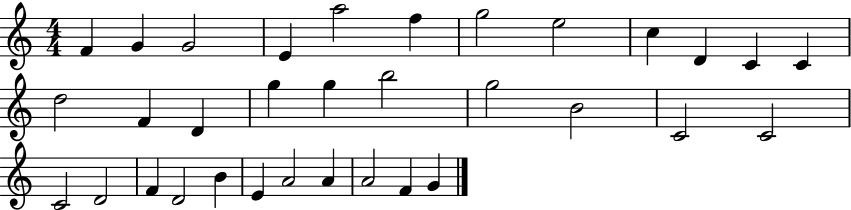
F4/q G4/q G4/h E4/q A5/h F5/q G5/h E5/h C5/q D4/q C4/q C4/q D5/h F4/q D4/q G5/q G5/q B5/h G5/h B4/h C4/h C4/h C4/h D4/h F4/q D4/h B4/q E4/q A4/h A4/q A4/h F4/q G4/q